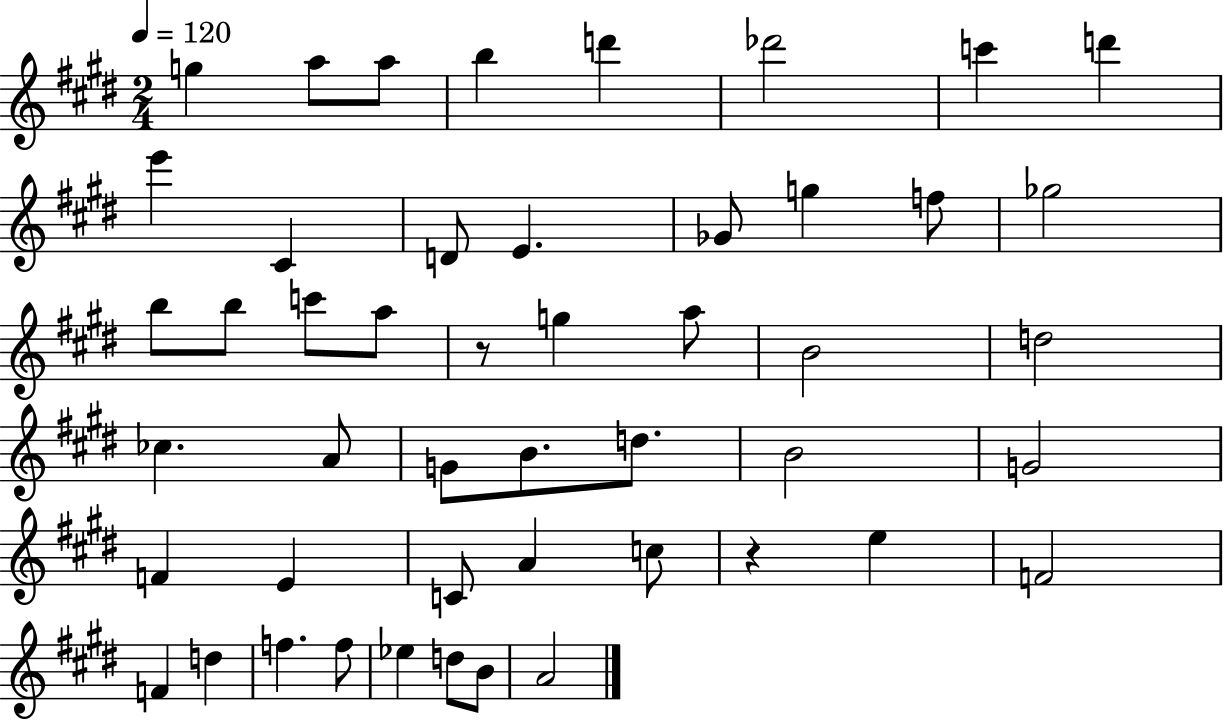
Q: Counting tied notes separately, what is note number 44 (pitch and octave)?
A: D5